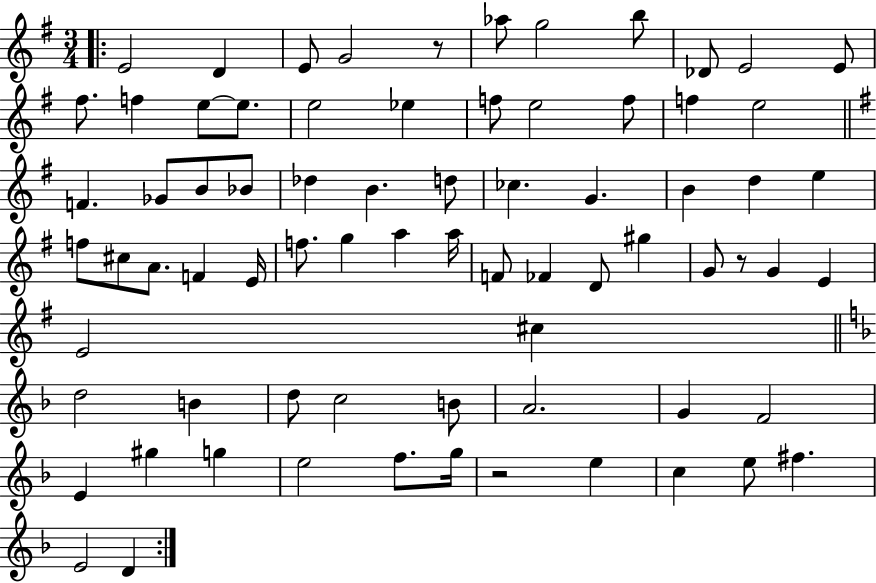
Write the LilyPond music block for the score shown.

{
  \clef treble
  \numericTimeSignature
  \time 3/4
  \key g \major
  \repeat volta 2 { \bar ".|:" e'2 d'4 | e'8 g'2 r8 | aes''8 g''2 b''8 | des'8 e'2 e'8 | \break fis''8. f''4 e''8~ e''8. | e''2 ees''4 | f''8 e''2 f''8 | f''4 e''2 | \break \bar "||" \break \key e \minor f'4. ges'8 b'8 bes'8 | des''4 b'4. d''8 | ces''4. g'4. | b'4 d''4 e''4 | \break f''8 cis''8 a'8. f'4 e'16 | f''8. g''4 a''4 a''16 | f'8 fes'4 d'8 gis''4 | g'8 r8 g'4 e'4 | \break e'2 cis''4 | \bar "||" \break \key f \major d''2 b'4 | d''8 c''2 b'8 | a'2. | g'4 f'2 | \break e'4 gis''4 g''4 | e''2 f''8. g''16 | r2 e''4 | c''4 e''8 fis''4. | \break e'2 d'4 | }
}